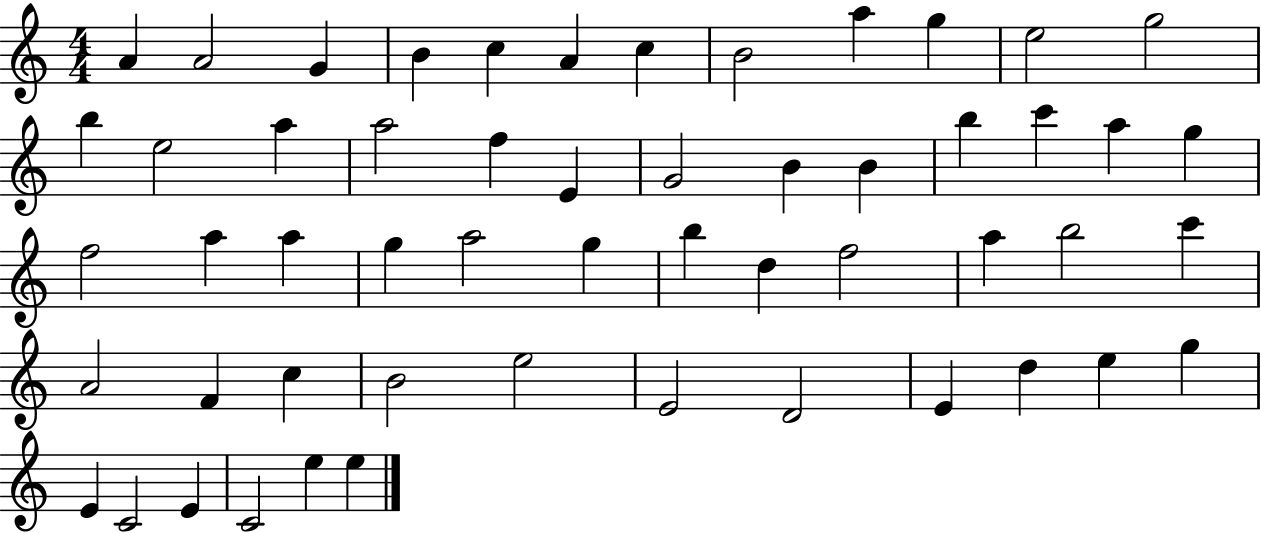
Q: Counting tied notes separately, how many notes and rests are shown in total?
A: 54